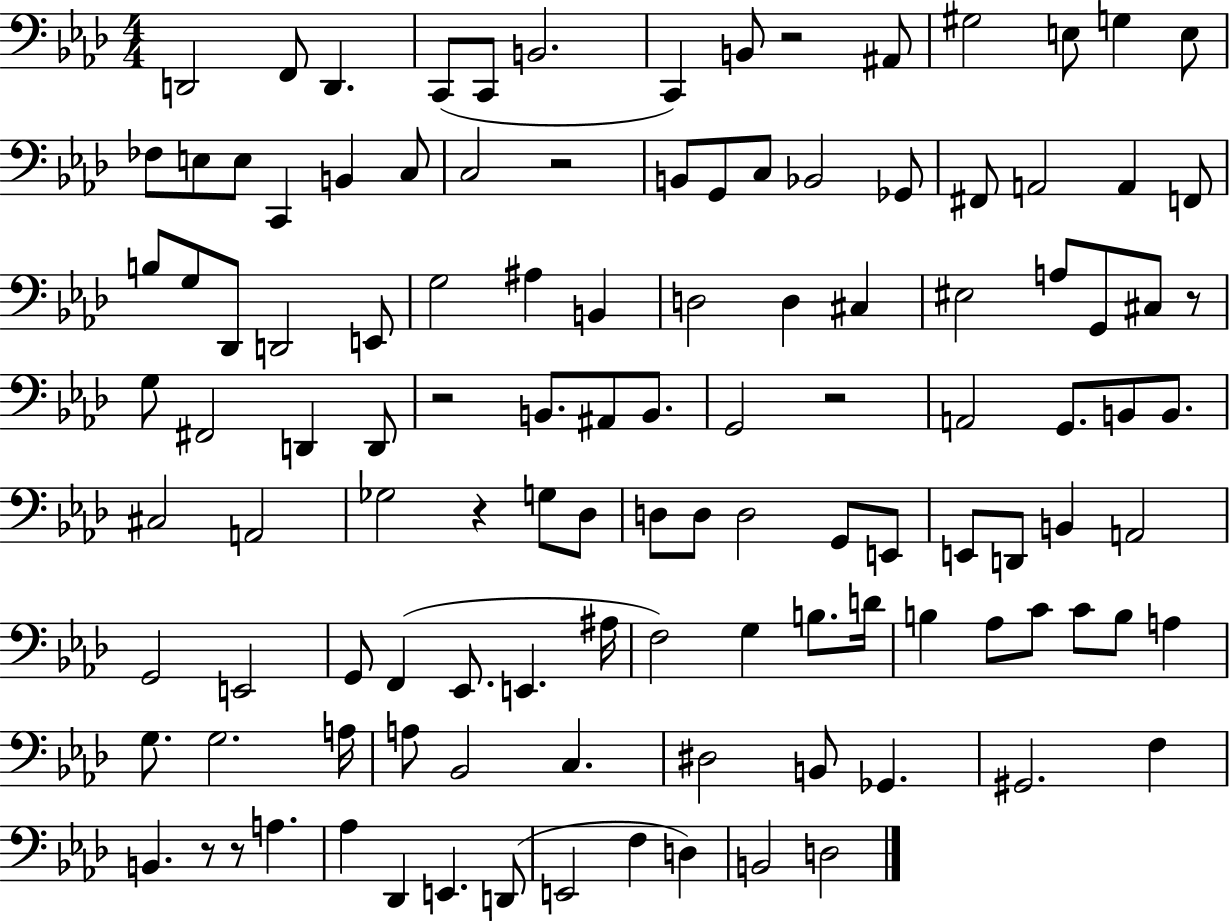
{
  \clef bass
  \numericTimeSignature
  \time 4/4
  \key aes \major
  d,2 f,8 d,4. | c,8( c,8 b,2. | c,4) b,8 r2 ais,8 | gis2 e8 g4 e8 | \break fes8 e8 e8 c,4 b,4 c8 | c2 r2 | b,8 g,8 c8 bes,2 ges,8 | fis,8 a,2 a,4 f,8 | \break b8 g8 des,8 d,2 e,8 | g2 ais4 b,4 | d2 d4 cis4 | eis2 a8 g,8 cis8 r8 | \break g8 fis,2 d,4 d,8 | r2 b,8. ais,8 b,8. | g,2 r2 | a,2 g,8. b,8 b,8. | \break cis2 a,2 | ges2 r4 g8 des8 | d8 d8 d2 g,8 e,8 | e,8 d,8 b,4 a,2 | \break g,2 e,2 | g,8 f,4( ees,8. e,4. ais16 | f2) g4 b8. d'16 | b4 aes8 c'8 c'8 b8 a4 | \break g8. g2. a16 | a8 bes,2 c4. | dis2 b,8 ges,4. | gis,2. f4 | \break b,4. r8 r8 a4. | aes4 des,4 e,4. d,8( | e,2 f4 d4) | b,2 d2 | \break \bar "|."
}